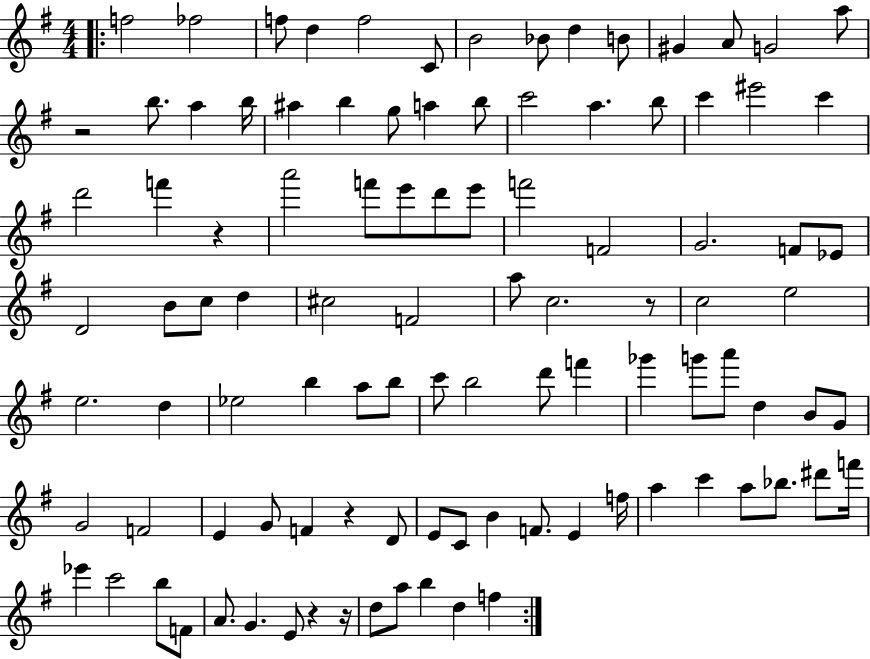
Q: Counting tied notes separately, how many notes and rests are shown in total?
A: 102